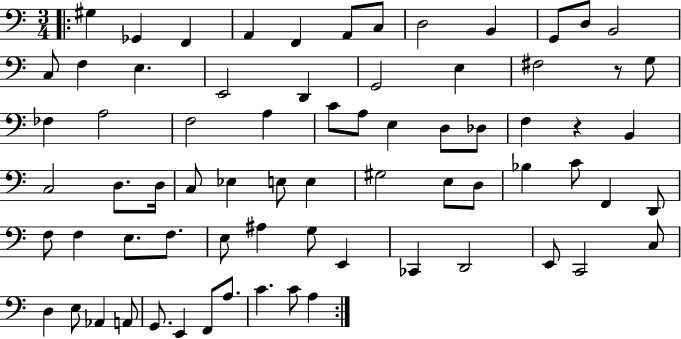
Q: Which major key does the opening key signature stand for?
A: C major